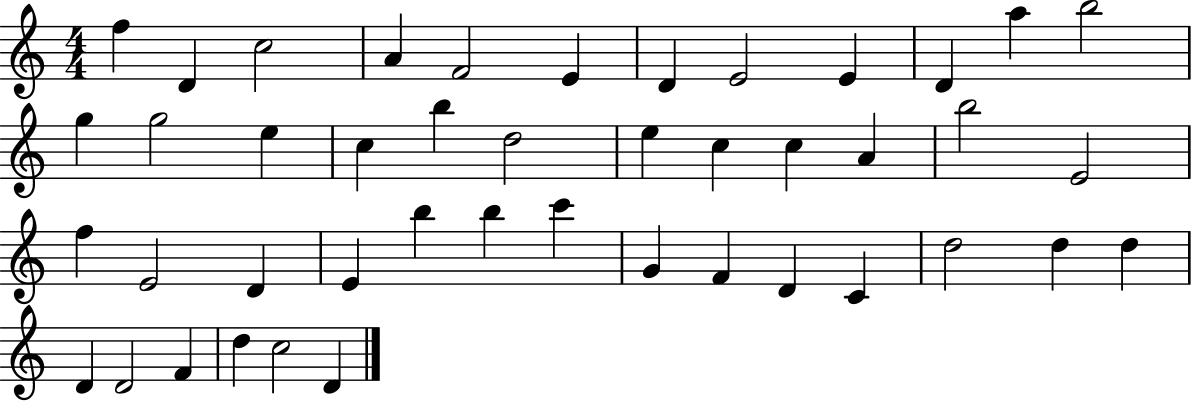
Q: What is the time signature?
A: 4/4